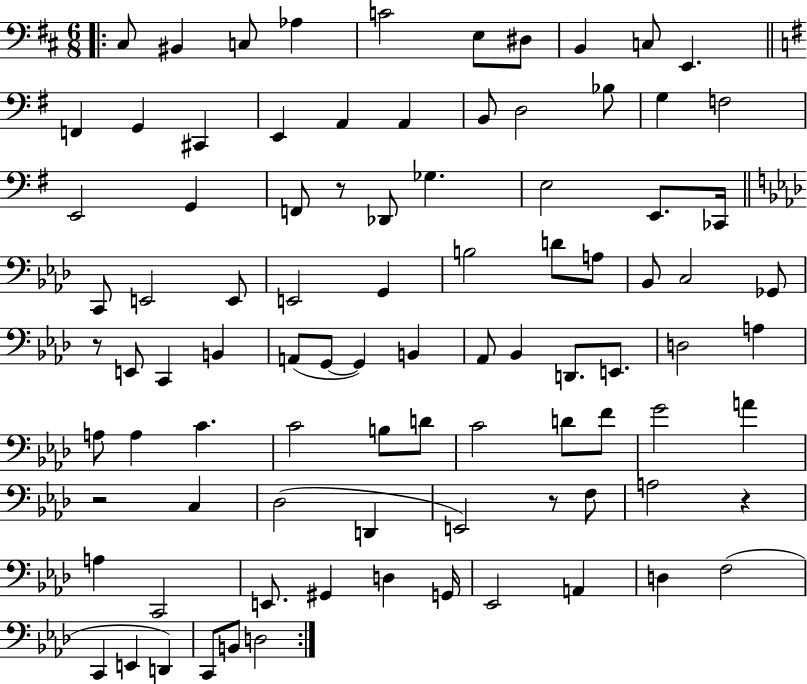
C#3/e B#2/q C3/e Ab3/q C4/h E3/e D#3/e B2/q C3/e E2/q. F2/q G2/q C#2/q E2/q A2/q A2/q B2/e D3/h Bb3/e G3/q F3/h E2/h G2/q F2/e R/e Db2/e Gb3/q. E3/h E2/e. Cb2/s C2/e E2/h E2/e E2/h G2/q B3/h D4/e A3/e Bb2/e C3/h Gb2/e R/e E2/e C2/q B2/q A2/e G2/e G2/q B2/q Ab2/e Bb2/q D2/e. E2/e. D3/h A3/q A3/e A3/q C4/q. C4/h B3/e D4/e C4/h D4/e F4/e G4/h A4/q R/h C3/q Db3/h D2/q E2/h R/e F3/e A3/h R/q A3/q C2/h E2/e. G#2/q D3/q G2/s Eb2/h A2/q D3/q F3/h C2/q E2/q D2/q C2/e B2/e D3/h